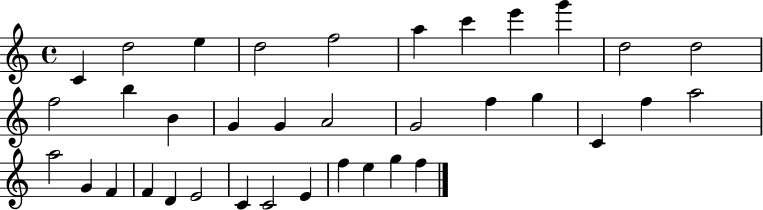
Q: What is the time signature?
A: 4/4